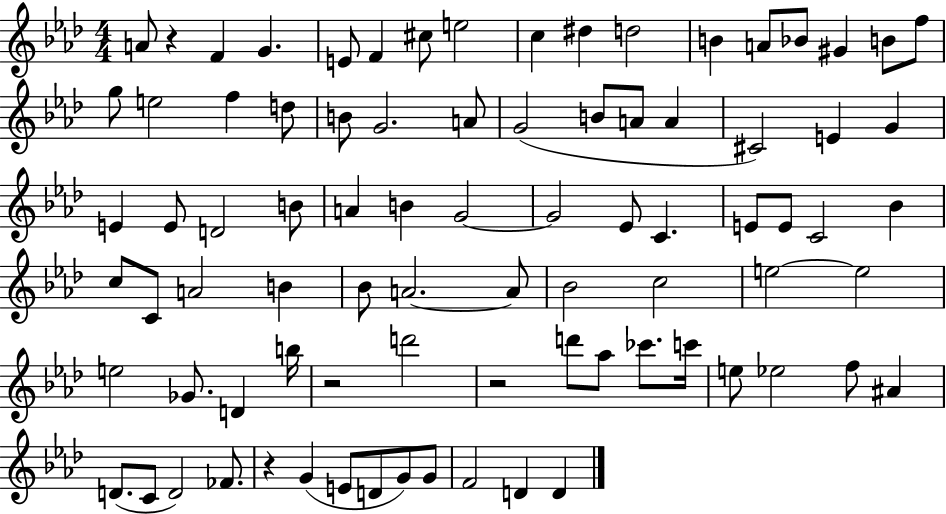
A4/e R/q F4/q G4/q. E4/e F4/q C#5/e E5/h C5/q D#5/q D5/h B4/q A4/e Bb4/e G#4/q B4/e F5/e G5/e E5/h F5/q D5/e B4/e G4/h. A4/e G4/h B4/e A4/e A4/q C#4/h E4/q G4/q E4/q E4/e D4/h B4/e A4/q B4/q G4/h G4/h Eb4/e C4/q. E4/e E4/e C4/h Bb4/q C5/e C4/e A4/h B4/q Bb4/e A4/h. A4/e Bb4/h C5/h E5/h E5/h E5/h Gb4/e. D4/q B5/s R/h D6/h R/h D6/e Ab5/e Cb6/e. C6/s E5/e Eb5/h F5/e A#4/q D4/e. C4/e D4/h Fb4/e. R/q G4/q E4/e D4/e G4/e G4/e F4/h D4/q D4/q